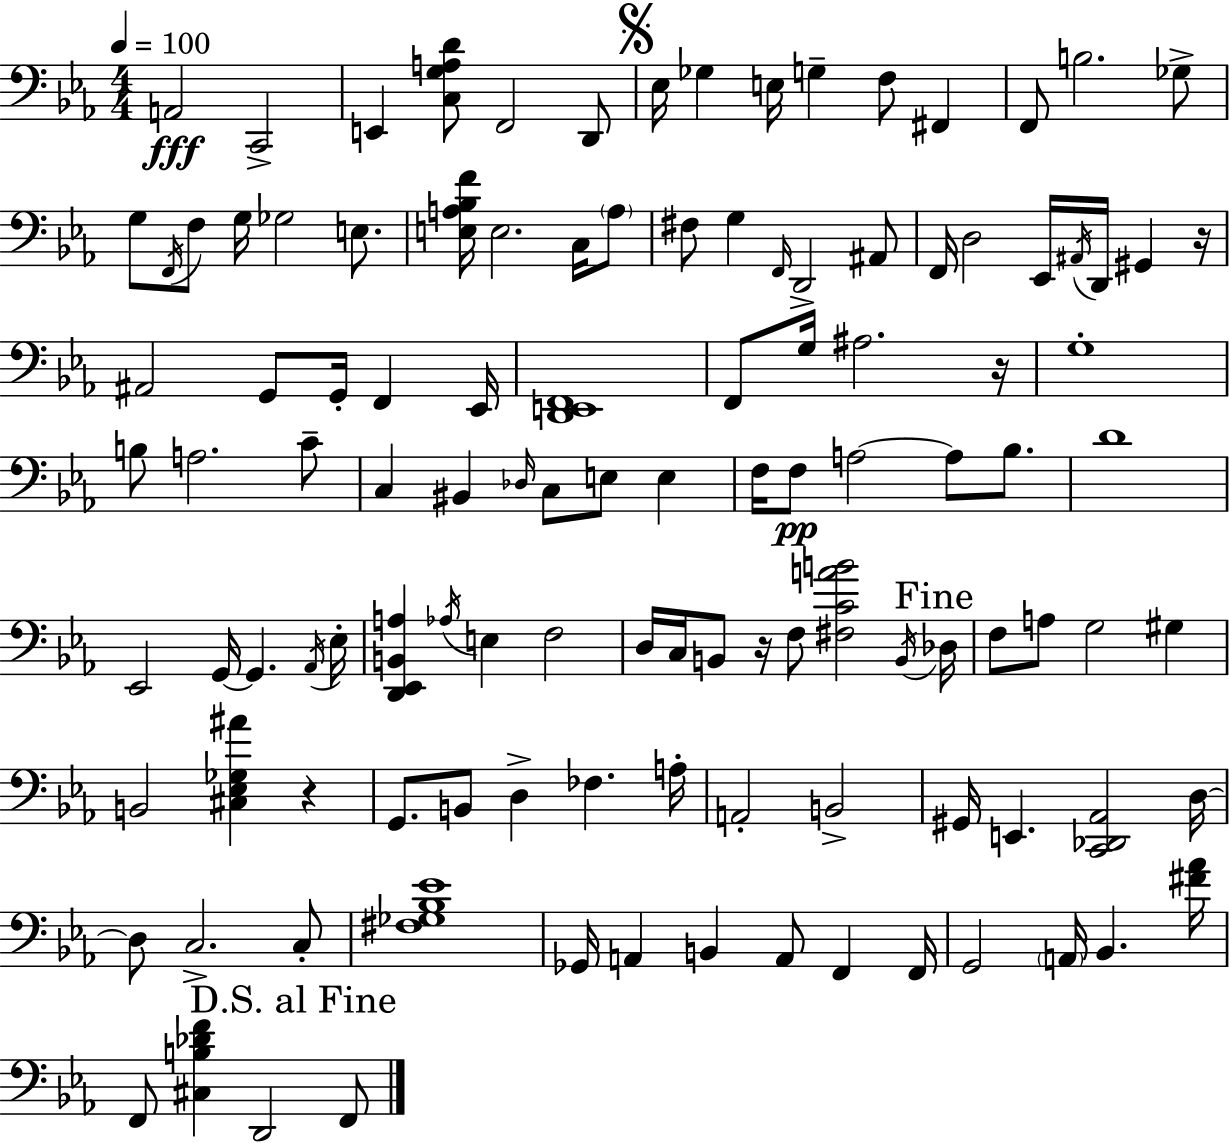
A2/h C2/h E2/q [C3,G3,A3,D4]/e F2/h D2/e Eb3/s Gb3/q E3/s G3/q F3/e F#2/q F2/e B3/h. Gb3/e G3/e {F2/s} F3/e G3/s Gb3/h E3/e. [E3,A3,Bb3,F4]/s E3/h. C3/s A3/e F#3/e G3/q {F2/s} D2/h A#2/e F2/s D3/h Eb2/s {A#2/s} D2/s G#2/q R/s A#2/h G2/e G2/s F2/q Eb2/s [D2,E2,F2]/w F2/e G3/s A#3/h. R/s G3/w B3/e A3/h. C4/e C3/q B#2/q {Db3/s} C3/e E3/e E3/q F3/s F3/e A3/h A3/e Bb3/e. D4/w Eb2/h G2/s G2/q. {Ab2/s} Eb3/s [D2,Eb2,B2,A3]/q {Ab3/s} E3/q F3/h D3/s C3/s B2/e R/s F3/e [F#3,C4,A4,B4]/h {B2/s} Db3/s F3/e A3/e G3/h G#3/q B2/h [C#3,Eb3,Gb3,A#4]/q R/q G2/e. B2/e D3/q Fb3/q. A3/s A2/h B2/h G#2/s E2/q. [C2,Db2,Ab2]/h D3/s D3/e C3/h. C3/e [F#3,Gb3,Bb3,Eb4]/w Gb2/s A2/q B2/q A2/e F2/q F2/s G2/h A2/s Bb2/q. [F#4,Ab4]/s F2/e [C#3,B3,Db4,F4]/q D2/h F2/e